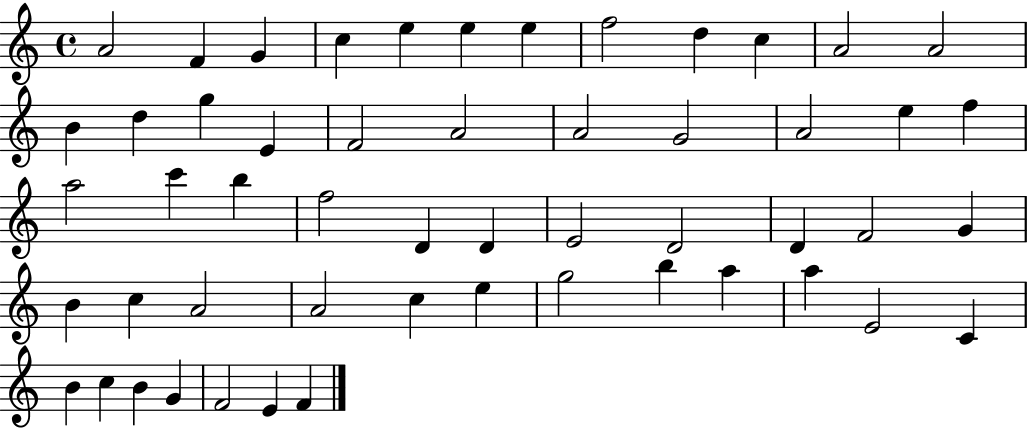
{
  \clef treble
  \time 4/4
  \defaultTimeSignature
  \key c \major
  a'2 f'4 g'4 | c''4 e''4 e''4 e''4 | f''2 d''4 c''4 | a'2 a'2 | \break b'4 d''4 g''4 e'4 | f'2 a'2 | a'2 g'2 | a'2 e''4 f''4 | \break a''2 c'''4 b''4 | f''2 d'4 d'4 | e'2 d'2 | d'4 f'2 g'4 | \break b'4 c''4 a'2 | a'2 c''4 e''4 | g''2 b''4 a''4 | a''4 e'2 c'4 | \break b'4 c''4 b'4 g'4 | f'2 e'4 f'4 | \bar "|."
}